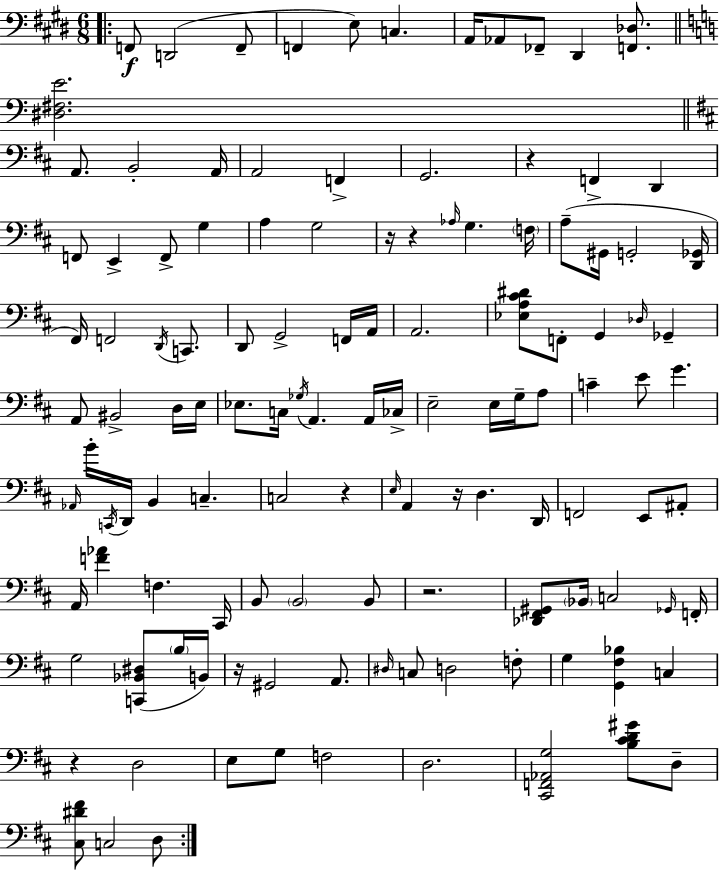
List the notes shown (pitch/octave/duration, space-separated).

F2/e D2/h F2/e F2/q E3/e C3/q. A2/s Ab2/e Fb2/e D#2/q [F2,Db3]/e. [D#3,F#3,E4]/h. A2/e. B2/h A2/s A2/h F2/q G2/h. R/q F2/q D2/q F2/e E2/q F2/e G3/q A3/q G3/h R/s R/q {Ab3/s} G3/q. F3/s A3/e G#2/s G2/h [D2,Gb2]/s F#2/s F2/h {D2/s} C2/e. D2/e G2/h F2/s A2/s A2/h. [Eb3,A3,C#4,D#4]/e F2/e G2/q {Db3/s} Gb2/q A2/e B#2/h D3/s E3/s Eb3/e. C3/s {Gb3/s} A2/q. A2/s Cb3/s E3/h E3/s G3/s A3/e C4/q E4/e G4/q. {Ab2/s} B4/s {C2/s} D2/s B2/q C3/q. C3/h R/q {E3/s} A2/q R/s D3/q. D2/s F2/h E2/e A#2/e A2/s [F4,Ab4]/q F3/q. C#2/s B2/e B2/h B2/e R/h. [Db2,F#2,G#2]/e Bb2/s C3/h {Gb2/s} F2/s G3/h [C2,Bb2,D#3]/e B3/s B2/s R/s G#2/h A2/e. {D#3/s} C3/e D3/h F3/e G3/q [G2,F#3,Bb3]/q C3/q R/q D3/h E3/e G3/e F3/h D3/h. [C#2,F2,Ab2,G3]/h [B3,C#4,D4,G#4]/e D3/e [C#3,D#4,F#4]/e C3/h D3/e